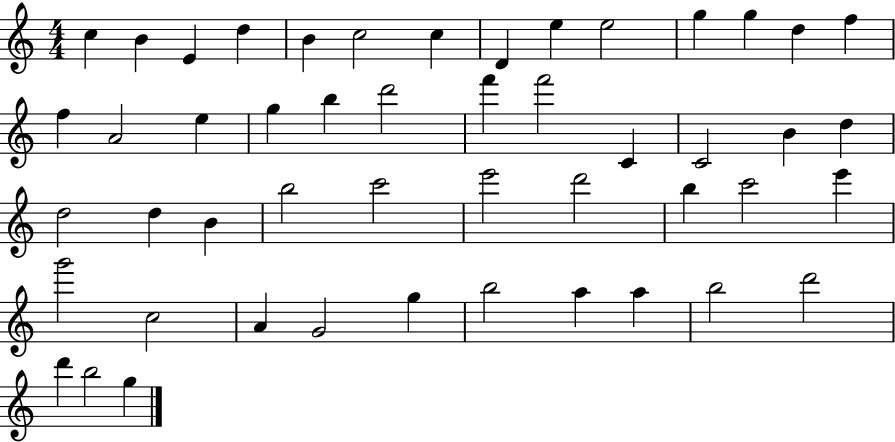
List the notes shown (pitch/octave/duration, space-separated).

C5/q B4/q E4/q D5/q B4/q C5/h C5/q D4/q E5/q E5/h G5/q G5/q D5/q F5/q F5/q A4/h E5/q G5/q B5/q D6/h F6/q F6/h C4/q C4/h B4/q D5/q D5/h D5/q B4/q B5/h C6/h E6/h D6/h B5/q C6/h E6/q G6/h C5/h A4/q G4/h G5/q B5/h A5/q A5/q B5/h D6/h D6/q B5/h G5/q